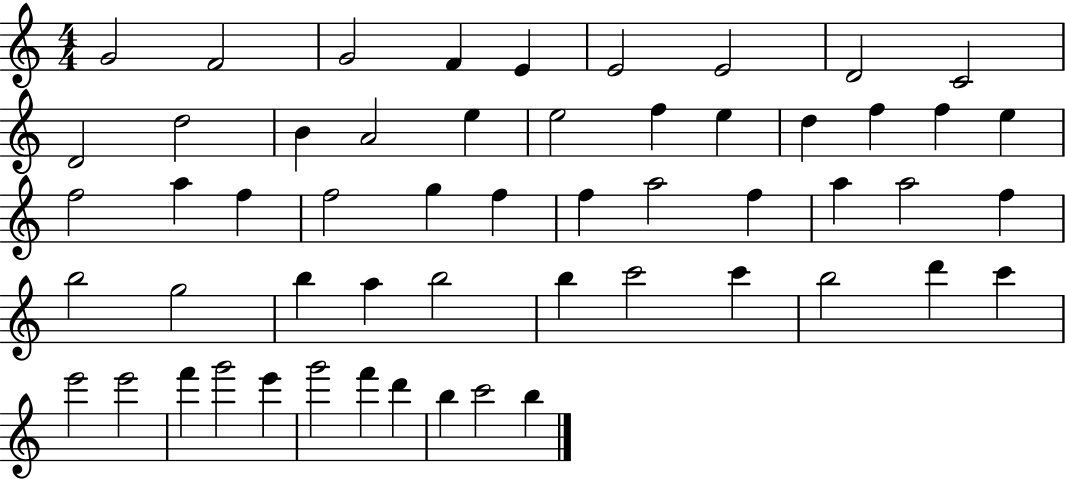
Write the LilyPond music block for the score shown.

{
  \clef treble
  \numericTimeSignature
  \time 4/4
  \key c \major
  g'2 f'2 | g'2 f'4 e'4 | e'2 e'2 | d'2 c'2 | \break d'2 d''2 | b'4 a'2 e''4 | e''2 f''4 e''4 | d''4 f''4 f''4 e''4 | \break f''2 a''4 f''4 | f''2 g''4 f''4 | f''4 a''2 f''4 | a''4 a''2 f''4 | \break b''2 g''2 | b''4 a''4 b''2 | b''4 c'''2 c'''4 | b''2 d'''4 c'''4 | \break e'''2 e'''2 | f'''4 g'''2 e'''4 | g'''2 f'''4 d'''4 | b''4 c'''2 b''4 | \break \bar "|."
}